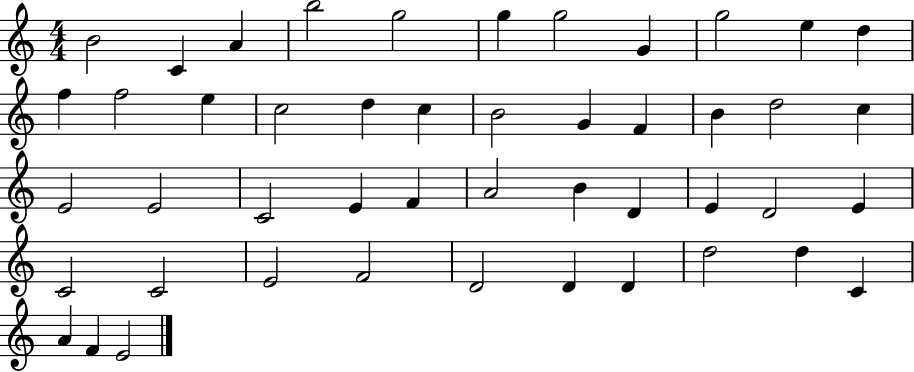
{
  \clef treble
  \numericTimeSignature
  \time 4/4
  \key c \major
  b'2 c'4 a'4 | b''2 g''2 | g''4 g''2 g'4 | g''2 e''4 d''4 | \break f''4 f''2 e''4 | c''2 d''4 c''4 | b'2 g'4 f'4 | b'4 d''2 c''4 | \break e'2 e'2 | c'2 e'4 f'4 | a'2 b'4 d'4 | e'4 d'2 e'4 | \break c'2 c'2 | e'2 f'2 | d'2 d'4 d'4 | d''2 d''4 c'4 | \break a'4 f'4 e'2 | \bar "|."
}